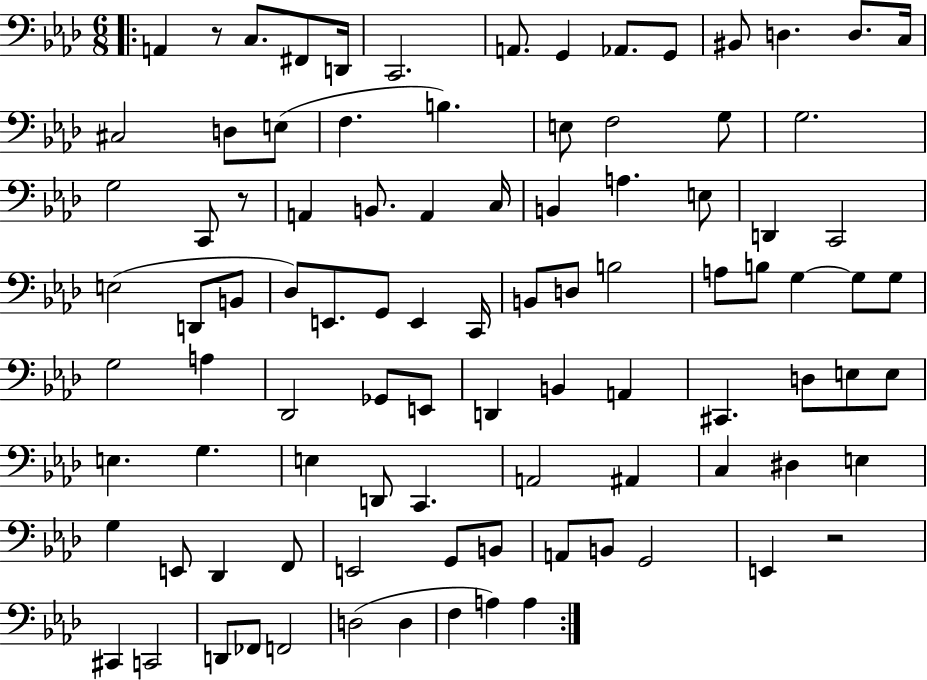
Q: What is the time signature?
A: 6/8